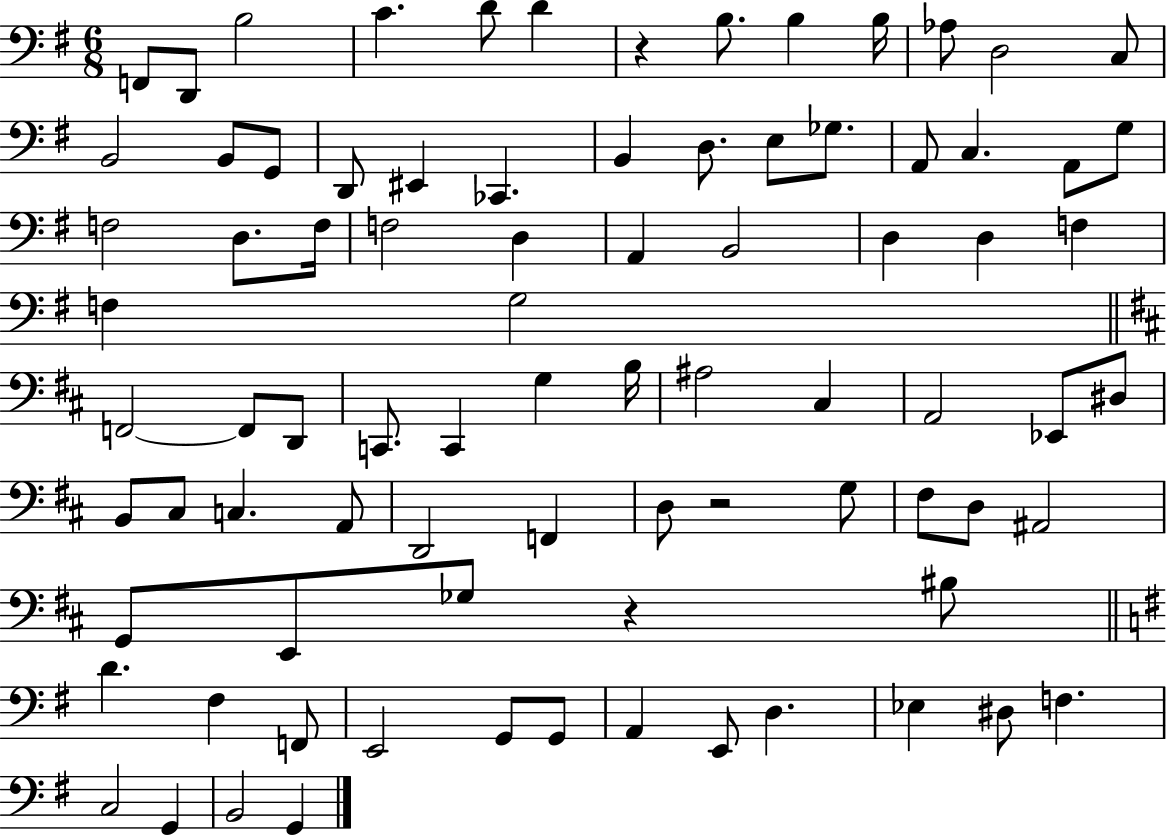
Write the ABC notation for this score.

X:1
T:
M:6/8
L:1/8
K:G clef=bass
=F,, D,, B,4 | C3 D D2 | z2 B,3/2 B,2 B,/2 | _A, D,4 C, |
B,,4 B,, G,, | D,, ^E,,2 _C,,3 | B,,2 D,3/2 E, _G,3/2 | A,, C,3 A,, G, |
=F,4 D,3/2 =F,/2 | =F,4 D,2 | A,,2 B,,4 | D,2 D,2 =F,2 |
=F,2 G,4 ||
K:D clef=bass
=F,,4- =F,, D,, | =C,,3/2 =C,,2 G,2 B,/2 | ^A,4 C,2 | A,,4 _E,, ^D, |
B,, C, =C,3 A,, | D,,4 =F,,2 | D, z4 G, | F, D, ^A,,4 |
G,, E,, _G, z2 ^B, ||
K:Em clef=bass
D3 F,2 =F,, | E,,4 G,, G,, | A,,2 E,, D,3 | _E,2 ^D, =F,3 |
C,4 G,,2 | B,,4 G,,2 |]